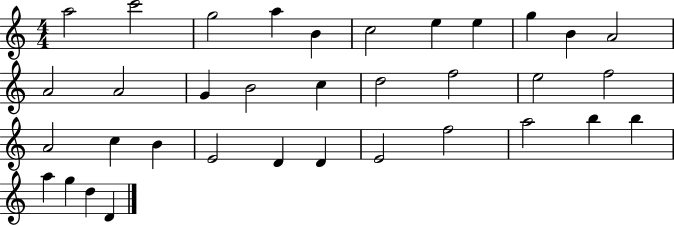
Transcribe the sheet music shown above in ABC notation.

X:1
T:
M:4/4
L:1/8
K:C
a4 c'4 | g4 a2 B2 | c4 e2 e2 | g2 B2 A4 |
A4 A4 | G2 B4 c2 | d4 f4 | e4 f4 |
A4 c2 B2 | E4 D2 D2 | E4 f4 | a4 b2 b2 |
a2 g2 d2 D2 |]